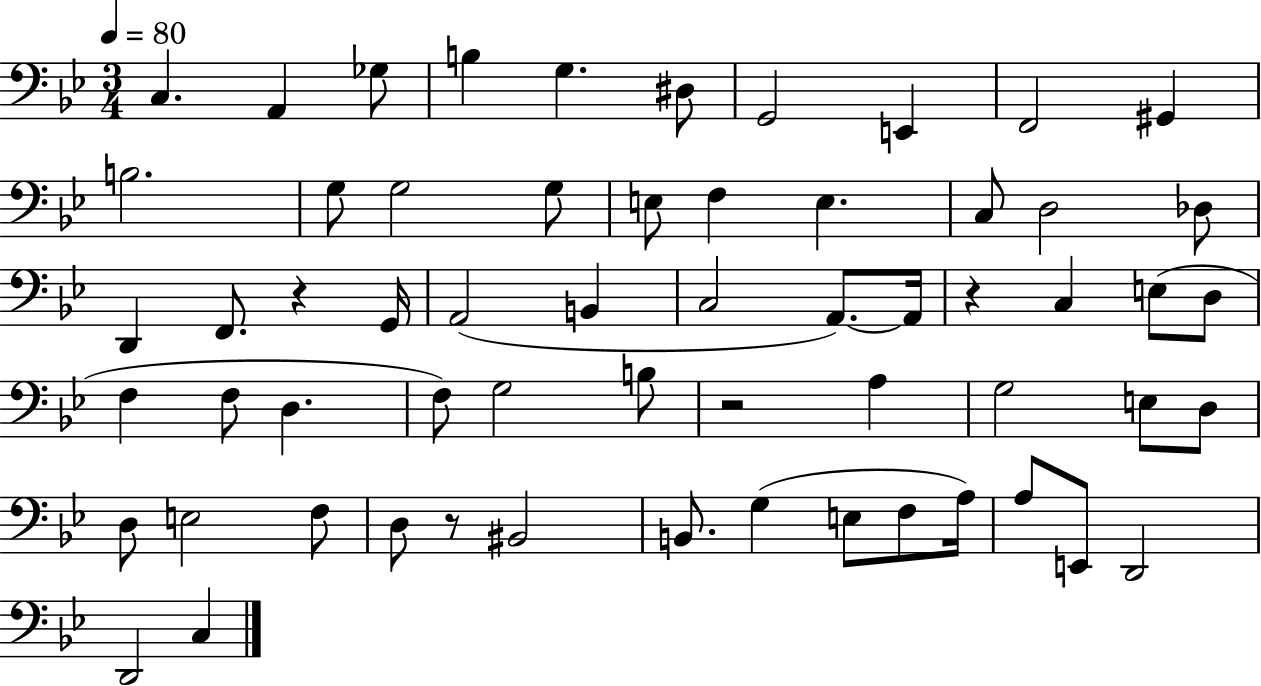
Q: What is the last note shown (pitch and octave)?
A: C3